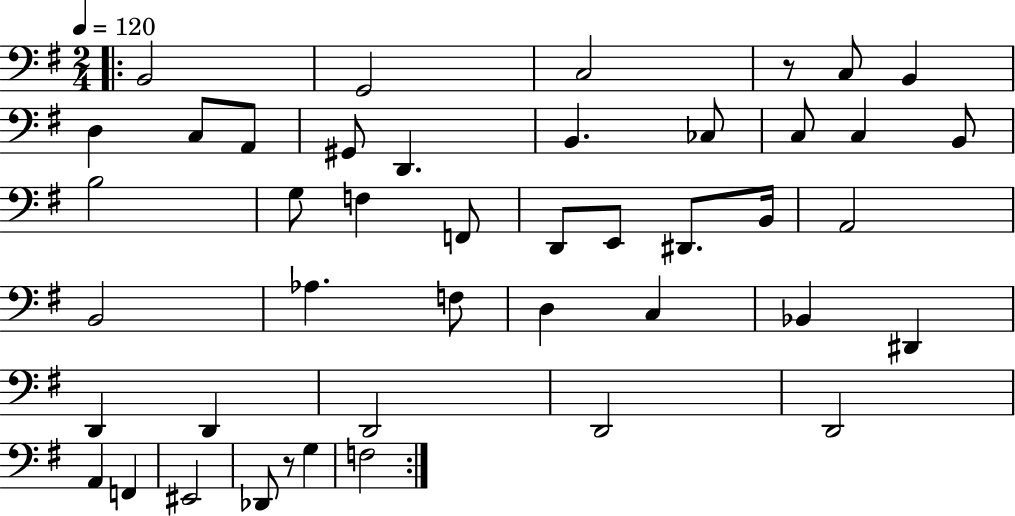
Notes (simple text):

B2/h G2/h C3/h R/e C3/e B2/q D3/q C3/e A2/e G#2/e D2/q. B2/q. Cb3/e C3/e C3/q B2/e B3/h G3/e F3/q F2/e D2/e E2/e D#2/e. B2/s A2/h B2/h Ab3/q. F3/e D3/q C3/q Bb2/q D#2/q D2/q D2/q D2/h D2/h D2/h A2/q F2/q E#2/h Db2/e R/e G3/q F3/h